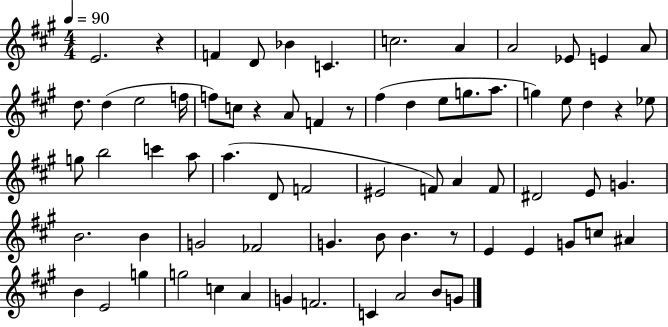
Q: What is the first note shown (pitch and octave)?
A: E4